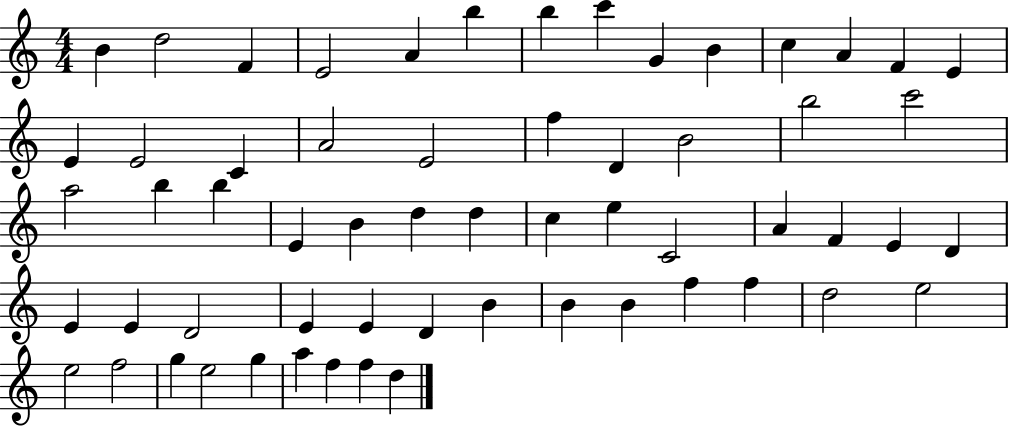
B4/q D5/h F4/q E4/h A4/q B5/q B5/q C6/q G4/q B4/q C5/q A4/q F4/q E4/q E4/q E4/h C4/q A4/h E4/h F5/q D4/q B4/h B5/h C6/h A5/h B5/q B5/q E4/q B4/q D5/q D5/q C5/q E5/q C4/h A4/q F4/q E4/q D4/q E4/q E4/q D4/h E4/q E4/q D4/q B4/q B4/q B4/q F5/q F5/q D5/h E5/h E5/h F5/h G5/q E5/h G5/q A5/q F5/q F5/q D5/q